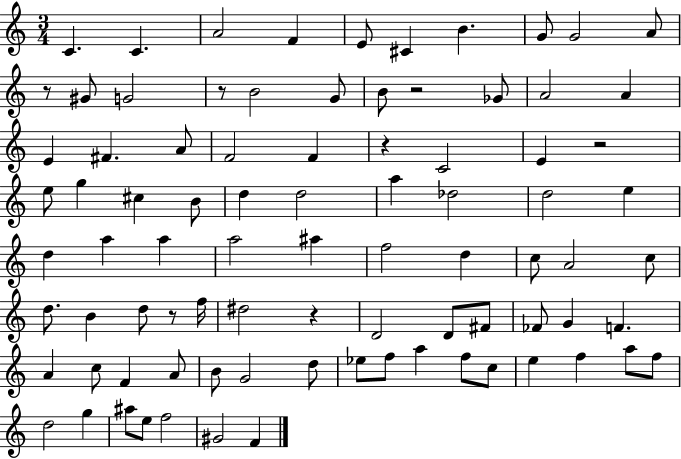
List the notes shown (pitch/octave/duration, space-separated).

C4/q. C4/q. A4/h F4/q E4/e C#4/q B4/q. G4/e G4/h A4/e R/e G#4/e G4/h R/e B4/h G4/e B4/e R/h Gb4/e A4/h A4/q E4/q F#4/q. A4/e F4/h F4/q R/q C4/h E4/q R/h E5/e G5/q C#5/q B4/e D5/q D5/h A5/q Db5/h D5/h E5/q D5/q A5/q A5/q A5/h A#5/q F5/h D5/q C5/e A4/h C5/e D5/e. B4/q D5/e R/e F5/s D#5/h R/q D4/h D4/e F#4/e Fb4/e G4/q F4/q. A4/q C5/e F4/q A4/e B4/e G4/h D5/e Eb5/e F5/e A5/q F5/e C5/e E5/q F5/q A5/e F5/e D5/h G5/q A#5/e E5/e F5/h G#4/h F4/q